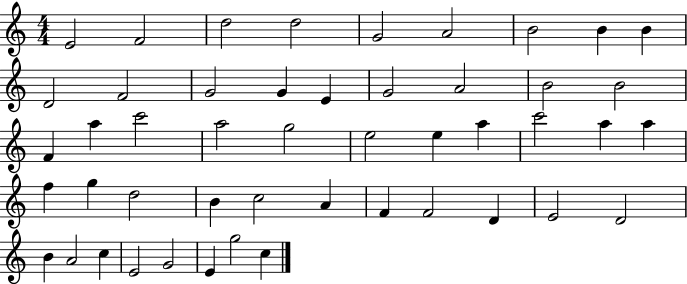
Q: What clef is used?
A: treble